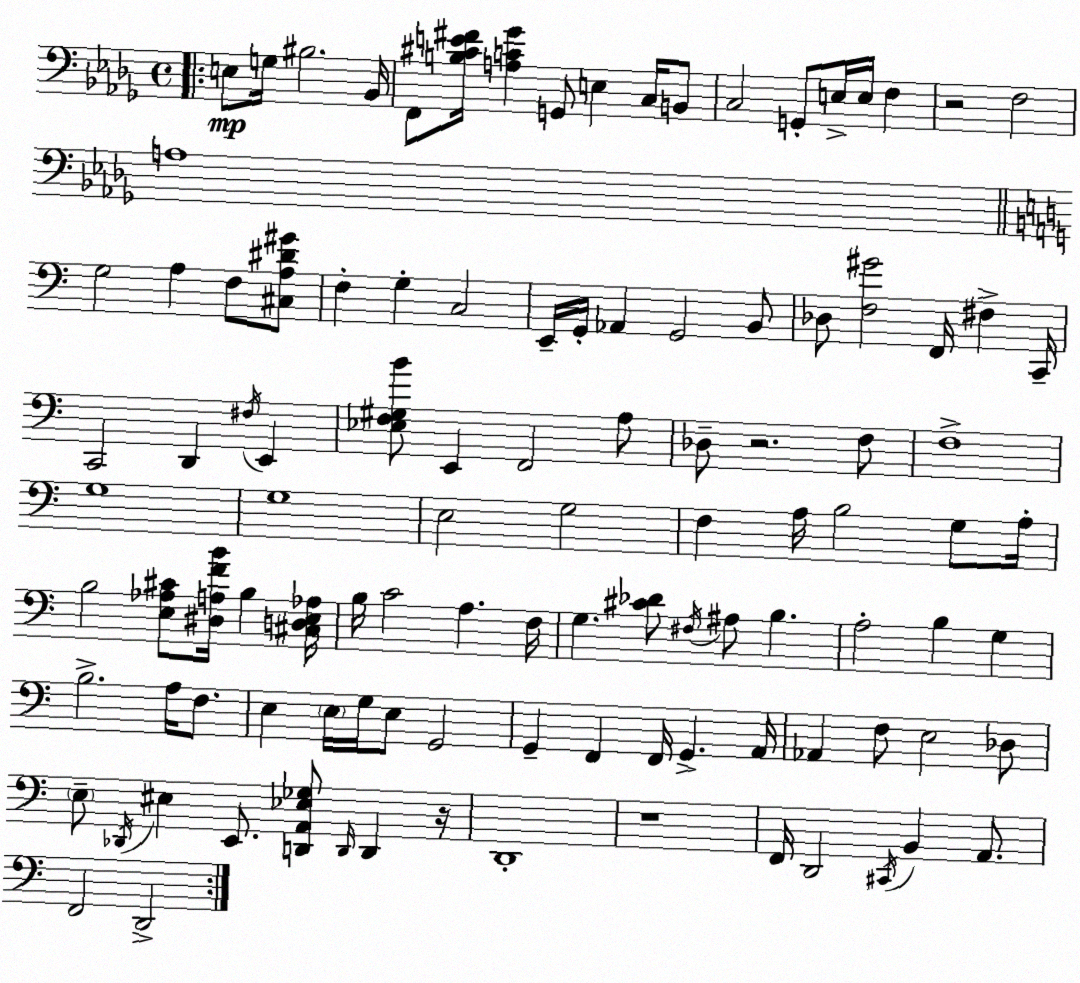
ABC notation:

X:1
T:
M:C
L:1/8
K:Bbm clef=bass
|: !mp!=E, =G,/2 ^B,6 _B,,/2 | F,, [=B,^C=E^F]/2 [=A,=CG]2 =G,, =E,2 =C,/2 =B,, | C,4 .=G,, !accent!=E,/2 =E,/2 F,2 | z4 F,4 |
=A,8 ||
K:Am clef=bass
G,4 A,2 F, [^C,A,^D^G] | .F,2 .G,2 C,4 | !tenuto!E,,/2 .G,,/2 _A,,2 G,,4 B,, | _D, [F,^G]4 F,,/2 !accent!^F,2 !tenuto!C,,/2 |
C,,4 D,,2 {/^F,/2} E,,2 | [_E,F,^G,B] =E,,2 F,,4 A, | !tenuto!_D, z6 F, | !accent!F,8 |
G,8 | G,8 | E,4 G,4 | F,2 A,/2 B,4 G, .A,/2 |
B,4 [E,_A,^C] [^D,=A,FB]/2 B,2 [^C,=D,E,_A,]/2 | B,/2 C4 A,3 F,/2 | G,3 [^C_D] {/^F,/2} ^A, B,3 | .A,4 B,2 G,2 |
!accent!B,6 A,/2 F,3/2 | E,2 E,/2 G,/2 E, G,,4 | !tenuto!G,,2 F,,2 F,,/2 !accent!G,,3 A,,/2 | _A,,2 F, E,4 _D, |
!tenuto!E, {/_D,,/2} ^E,2 =E,,3/2 [=D,,A,,_E,_G,] {=D,,/2} =D,,2 z/2 | .D,,8 | z8 | F,,/2 D,,4 {/^C,,/2} B,,2 A,,3/2 |
F,,4 !accent!D,,4 :|